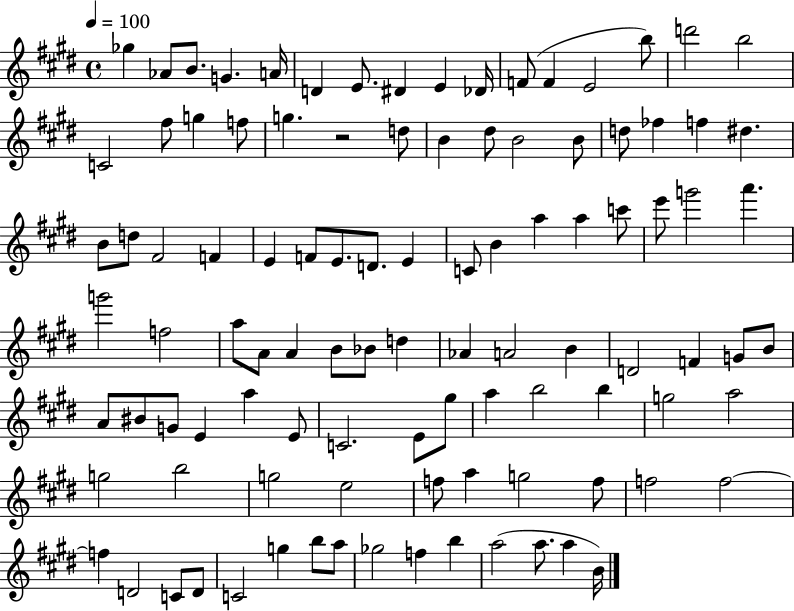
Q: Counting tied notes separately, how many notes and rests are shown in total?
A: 102